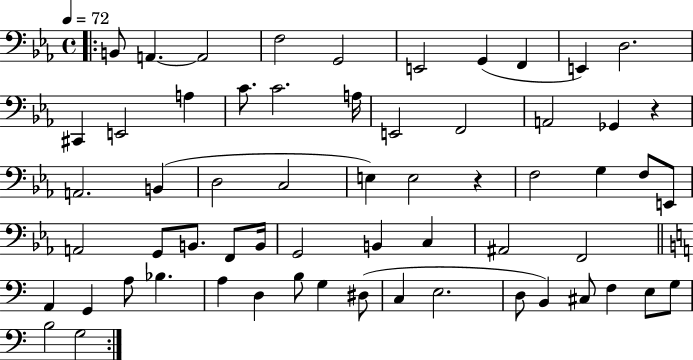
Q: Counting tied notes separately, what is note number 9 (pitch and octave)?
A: E2